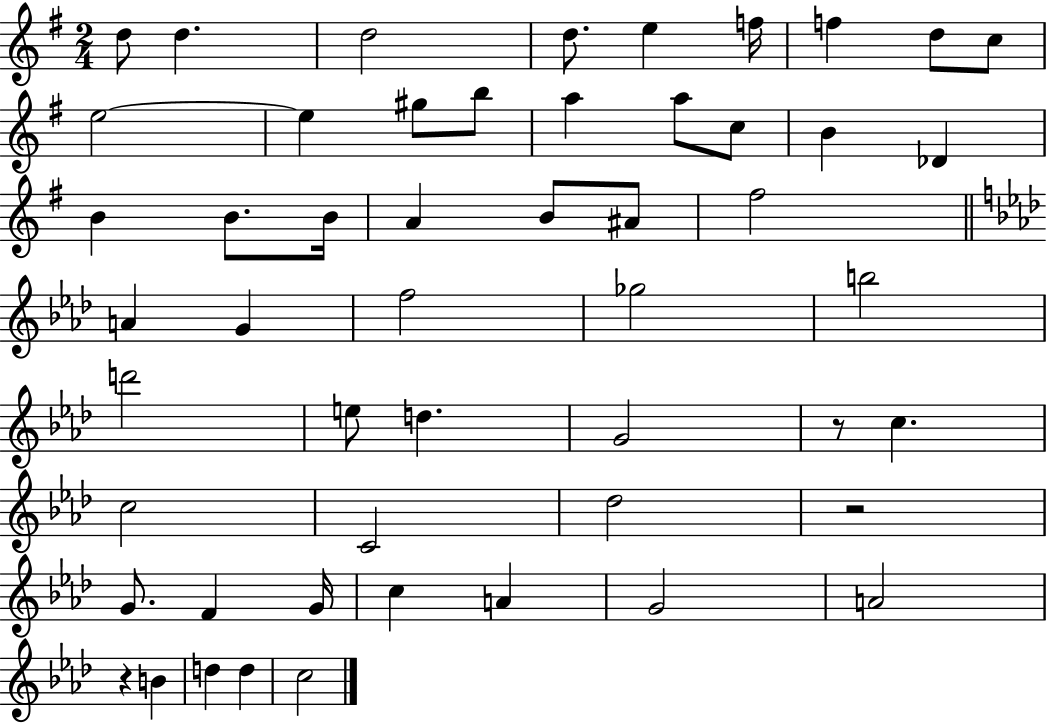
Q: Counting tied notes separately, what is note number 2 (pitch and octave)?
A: D5